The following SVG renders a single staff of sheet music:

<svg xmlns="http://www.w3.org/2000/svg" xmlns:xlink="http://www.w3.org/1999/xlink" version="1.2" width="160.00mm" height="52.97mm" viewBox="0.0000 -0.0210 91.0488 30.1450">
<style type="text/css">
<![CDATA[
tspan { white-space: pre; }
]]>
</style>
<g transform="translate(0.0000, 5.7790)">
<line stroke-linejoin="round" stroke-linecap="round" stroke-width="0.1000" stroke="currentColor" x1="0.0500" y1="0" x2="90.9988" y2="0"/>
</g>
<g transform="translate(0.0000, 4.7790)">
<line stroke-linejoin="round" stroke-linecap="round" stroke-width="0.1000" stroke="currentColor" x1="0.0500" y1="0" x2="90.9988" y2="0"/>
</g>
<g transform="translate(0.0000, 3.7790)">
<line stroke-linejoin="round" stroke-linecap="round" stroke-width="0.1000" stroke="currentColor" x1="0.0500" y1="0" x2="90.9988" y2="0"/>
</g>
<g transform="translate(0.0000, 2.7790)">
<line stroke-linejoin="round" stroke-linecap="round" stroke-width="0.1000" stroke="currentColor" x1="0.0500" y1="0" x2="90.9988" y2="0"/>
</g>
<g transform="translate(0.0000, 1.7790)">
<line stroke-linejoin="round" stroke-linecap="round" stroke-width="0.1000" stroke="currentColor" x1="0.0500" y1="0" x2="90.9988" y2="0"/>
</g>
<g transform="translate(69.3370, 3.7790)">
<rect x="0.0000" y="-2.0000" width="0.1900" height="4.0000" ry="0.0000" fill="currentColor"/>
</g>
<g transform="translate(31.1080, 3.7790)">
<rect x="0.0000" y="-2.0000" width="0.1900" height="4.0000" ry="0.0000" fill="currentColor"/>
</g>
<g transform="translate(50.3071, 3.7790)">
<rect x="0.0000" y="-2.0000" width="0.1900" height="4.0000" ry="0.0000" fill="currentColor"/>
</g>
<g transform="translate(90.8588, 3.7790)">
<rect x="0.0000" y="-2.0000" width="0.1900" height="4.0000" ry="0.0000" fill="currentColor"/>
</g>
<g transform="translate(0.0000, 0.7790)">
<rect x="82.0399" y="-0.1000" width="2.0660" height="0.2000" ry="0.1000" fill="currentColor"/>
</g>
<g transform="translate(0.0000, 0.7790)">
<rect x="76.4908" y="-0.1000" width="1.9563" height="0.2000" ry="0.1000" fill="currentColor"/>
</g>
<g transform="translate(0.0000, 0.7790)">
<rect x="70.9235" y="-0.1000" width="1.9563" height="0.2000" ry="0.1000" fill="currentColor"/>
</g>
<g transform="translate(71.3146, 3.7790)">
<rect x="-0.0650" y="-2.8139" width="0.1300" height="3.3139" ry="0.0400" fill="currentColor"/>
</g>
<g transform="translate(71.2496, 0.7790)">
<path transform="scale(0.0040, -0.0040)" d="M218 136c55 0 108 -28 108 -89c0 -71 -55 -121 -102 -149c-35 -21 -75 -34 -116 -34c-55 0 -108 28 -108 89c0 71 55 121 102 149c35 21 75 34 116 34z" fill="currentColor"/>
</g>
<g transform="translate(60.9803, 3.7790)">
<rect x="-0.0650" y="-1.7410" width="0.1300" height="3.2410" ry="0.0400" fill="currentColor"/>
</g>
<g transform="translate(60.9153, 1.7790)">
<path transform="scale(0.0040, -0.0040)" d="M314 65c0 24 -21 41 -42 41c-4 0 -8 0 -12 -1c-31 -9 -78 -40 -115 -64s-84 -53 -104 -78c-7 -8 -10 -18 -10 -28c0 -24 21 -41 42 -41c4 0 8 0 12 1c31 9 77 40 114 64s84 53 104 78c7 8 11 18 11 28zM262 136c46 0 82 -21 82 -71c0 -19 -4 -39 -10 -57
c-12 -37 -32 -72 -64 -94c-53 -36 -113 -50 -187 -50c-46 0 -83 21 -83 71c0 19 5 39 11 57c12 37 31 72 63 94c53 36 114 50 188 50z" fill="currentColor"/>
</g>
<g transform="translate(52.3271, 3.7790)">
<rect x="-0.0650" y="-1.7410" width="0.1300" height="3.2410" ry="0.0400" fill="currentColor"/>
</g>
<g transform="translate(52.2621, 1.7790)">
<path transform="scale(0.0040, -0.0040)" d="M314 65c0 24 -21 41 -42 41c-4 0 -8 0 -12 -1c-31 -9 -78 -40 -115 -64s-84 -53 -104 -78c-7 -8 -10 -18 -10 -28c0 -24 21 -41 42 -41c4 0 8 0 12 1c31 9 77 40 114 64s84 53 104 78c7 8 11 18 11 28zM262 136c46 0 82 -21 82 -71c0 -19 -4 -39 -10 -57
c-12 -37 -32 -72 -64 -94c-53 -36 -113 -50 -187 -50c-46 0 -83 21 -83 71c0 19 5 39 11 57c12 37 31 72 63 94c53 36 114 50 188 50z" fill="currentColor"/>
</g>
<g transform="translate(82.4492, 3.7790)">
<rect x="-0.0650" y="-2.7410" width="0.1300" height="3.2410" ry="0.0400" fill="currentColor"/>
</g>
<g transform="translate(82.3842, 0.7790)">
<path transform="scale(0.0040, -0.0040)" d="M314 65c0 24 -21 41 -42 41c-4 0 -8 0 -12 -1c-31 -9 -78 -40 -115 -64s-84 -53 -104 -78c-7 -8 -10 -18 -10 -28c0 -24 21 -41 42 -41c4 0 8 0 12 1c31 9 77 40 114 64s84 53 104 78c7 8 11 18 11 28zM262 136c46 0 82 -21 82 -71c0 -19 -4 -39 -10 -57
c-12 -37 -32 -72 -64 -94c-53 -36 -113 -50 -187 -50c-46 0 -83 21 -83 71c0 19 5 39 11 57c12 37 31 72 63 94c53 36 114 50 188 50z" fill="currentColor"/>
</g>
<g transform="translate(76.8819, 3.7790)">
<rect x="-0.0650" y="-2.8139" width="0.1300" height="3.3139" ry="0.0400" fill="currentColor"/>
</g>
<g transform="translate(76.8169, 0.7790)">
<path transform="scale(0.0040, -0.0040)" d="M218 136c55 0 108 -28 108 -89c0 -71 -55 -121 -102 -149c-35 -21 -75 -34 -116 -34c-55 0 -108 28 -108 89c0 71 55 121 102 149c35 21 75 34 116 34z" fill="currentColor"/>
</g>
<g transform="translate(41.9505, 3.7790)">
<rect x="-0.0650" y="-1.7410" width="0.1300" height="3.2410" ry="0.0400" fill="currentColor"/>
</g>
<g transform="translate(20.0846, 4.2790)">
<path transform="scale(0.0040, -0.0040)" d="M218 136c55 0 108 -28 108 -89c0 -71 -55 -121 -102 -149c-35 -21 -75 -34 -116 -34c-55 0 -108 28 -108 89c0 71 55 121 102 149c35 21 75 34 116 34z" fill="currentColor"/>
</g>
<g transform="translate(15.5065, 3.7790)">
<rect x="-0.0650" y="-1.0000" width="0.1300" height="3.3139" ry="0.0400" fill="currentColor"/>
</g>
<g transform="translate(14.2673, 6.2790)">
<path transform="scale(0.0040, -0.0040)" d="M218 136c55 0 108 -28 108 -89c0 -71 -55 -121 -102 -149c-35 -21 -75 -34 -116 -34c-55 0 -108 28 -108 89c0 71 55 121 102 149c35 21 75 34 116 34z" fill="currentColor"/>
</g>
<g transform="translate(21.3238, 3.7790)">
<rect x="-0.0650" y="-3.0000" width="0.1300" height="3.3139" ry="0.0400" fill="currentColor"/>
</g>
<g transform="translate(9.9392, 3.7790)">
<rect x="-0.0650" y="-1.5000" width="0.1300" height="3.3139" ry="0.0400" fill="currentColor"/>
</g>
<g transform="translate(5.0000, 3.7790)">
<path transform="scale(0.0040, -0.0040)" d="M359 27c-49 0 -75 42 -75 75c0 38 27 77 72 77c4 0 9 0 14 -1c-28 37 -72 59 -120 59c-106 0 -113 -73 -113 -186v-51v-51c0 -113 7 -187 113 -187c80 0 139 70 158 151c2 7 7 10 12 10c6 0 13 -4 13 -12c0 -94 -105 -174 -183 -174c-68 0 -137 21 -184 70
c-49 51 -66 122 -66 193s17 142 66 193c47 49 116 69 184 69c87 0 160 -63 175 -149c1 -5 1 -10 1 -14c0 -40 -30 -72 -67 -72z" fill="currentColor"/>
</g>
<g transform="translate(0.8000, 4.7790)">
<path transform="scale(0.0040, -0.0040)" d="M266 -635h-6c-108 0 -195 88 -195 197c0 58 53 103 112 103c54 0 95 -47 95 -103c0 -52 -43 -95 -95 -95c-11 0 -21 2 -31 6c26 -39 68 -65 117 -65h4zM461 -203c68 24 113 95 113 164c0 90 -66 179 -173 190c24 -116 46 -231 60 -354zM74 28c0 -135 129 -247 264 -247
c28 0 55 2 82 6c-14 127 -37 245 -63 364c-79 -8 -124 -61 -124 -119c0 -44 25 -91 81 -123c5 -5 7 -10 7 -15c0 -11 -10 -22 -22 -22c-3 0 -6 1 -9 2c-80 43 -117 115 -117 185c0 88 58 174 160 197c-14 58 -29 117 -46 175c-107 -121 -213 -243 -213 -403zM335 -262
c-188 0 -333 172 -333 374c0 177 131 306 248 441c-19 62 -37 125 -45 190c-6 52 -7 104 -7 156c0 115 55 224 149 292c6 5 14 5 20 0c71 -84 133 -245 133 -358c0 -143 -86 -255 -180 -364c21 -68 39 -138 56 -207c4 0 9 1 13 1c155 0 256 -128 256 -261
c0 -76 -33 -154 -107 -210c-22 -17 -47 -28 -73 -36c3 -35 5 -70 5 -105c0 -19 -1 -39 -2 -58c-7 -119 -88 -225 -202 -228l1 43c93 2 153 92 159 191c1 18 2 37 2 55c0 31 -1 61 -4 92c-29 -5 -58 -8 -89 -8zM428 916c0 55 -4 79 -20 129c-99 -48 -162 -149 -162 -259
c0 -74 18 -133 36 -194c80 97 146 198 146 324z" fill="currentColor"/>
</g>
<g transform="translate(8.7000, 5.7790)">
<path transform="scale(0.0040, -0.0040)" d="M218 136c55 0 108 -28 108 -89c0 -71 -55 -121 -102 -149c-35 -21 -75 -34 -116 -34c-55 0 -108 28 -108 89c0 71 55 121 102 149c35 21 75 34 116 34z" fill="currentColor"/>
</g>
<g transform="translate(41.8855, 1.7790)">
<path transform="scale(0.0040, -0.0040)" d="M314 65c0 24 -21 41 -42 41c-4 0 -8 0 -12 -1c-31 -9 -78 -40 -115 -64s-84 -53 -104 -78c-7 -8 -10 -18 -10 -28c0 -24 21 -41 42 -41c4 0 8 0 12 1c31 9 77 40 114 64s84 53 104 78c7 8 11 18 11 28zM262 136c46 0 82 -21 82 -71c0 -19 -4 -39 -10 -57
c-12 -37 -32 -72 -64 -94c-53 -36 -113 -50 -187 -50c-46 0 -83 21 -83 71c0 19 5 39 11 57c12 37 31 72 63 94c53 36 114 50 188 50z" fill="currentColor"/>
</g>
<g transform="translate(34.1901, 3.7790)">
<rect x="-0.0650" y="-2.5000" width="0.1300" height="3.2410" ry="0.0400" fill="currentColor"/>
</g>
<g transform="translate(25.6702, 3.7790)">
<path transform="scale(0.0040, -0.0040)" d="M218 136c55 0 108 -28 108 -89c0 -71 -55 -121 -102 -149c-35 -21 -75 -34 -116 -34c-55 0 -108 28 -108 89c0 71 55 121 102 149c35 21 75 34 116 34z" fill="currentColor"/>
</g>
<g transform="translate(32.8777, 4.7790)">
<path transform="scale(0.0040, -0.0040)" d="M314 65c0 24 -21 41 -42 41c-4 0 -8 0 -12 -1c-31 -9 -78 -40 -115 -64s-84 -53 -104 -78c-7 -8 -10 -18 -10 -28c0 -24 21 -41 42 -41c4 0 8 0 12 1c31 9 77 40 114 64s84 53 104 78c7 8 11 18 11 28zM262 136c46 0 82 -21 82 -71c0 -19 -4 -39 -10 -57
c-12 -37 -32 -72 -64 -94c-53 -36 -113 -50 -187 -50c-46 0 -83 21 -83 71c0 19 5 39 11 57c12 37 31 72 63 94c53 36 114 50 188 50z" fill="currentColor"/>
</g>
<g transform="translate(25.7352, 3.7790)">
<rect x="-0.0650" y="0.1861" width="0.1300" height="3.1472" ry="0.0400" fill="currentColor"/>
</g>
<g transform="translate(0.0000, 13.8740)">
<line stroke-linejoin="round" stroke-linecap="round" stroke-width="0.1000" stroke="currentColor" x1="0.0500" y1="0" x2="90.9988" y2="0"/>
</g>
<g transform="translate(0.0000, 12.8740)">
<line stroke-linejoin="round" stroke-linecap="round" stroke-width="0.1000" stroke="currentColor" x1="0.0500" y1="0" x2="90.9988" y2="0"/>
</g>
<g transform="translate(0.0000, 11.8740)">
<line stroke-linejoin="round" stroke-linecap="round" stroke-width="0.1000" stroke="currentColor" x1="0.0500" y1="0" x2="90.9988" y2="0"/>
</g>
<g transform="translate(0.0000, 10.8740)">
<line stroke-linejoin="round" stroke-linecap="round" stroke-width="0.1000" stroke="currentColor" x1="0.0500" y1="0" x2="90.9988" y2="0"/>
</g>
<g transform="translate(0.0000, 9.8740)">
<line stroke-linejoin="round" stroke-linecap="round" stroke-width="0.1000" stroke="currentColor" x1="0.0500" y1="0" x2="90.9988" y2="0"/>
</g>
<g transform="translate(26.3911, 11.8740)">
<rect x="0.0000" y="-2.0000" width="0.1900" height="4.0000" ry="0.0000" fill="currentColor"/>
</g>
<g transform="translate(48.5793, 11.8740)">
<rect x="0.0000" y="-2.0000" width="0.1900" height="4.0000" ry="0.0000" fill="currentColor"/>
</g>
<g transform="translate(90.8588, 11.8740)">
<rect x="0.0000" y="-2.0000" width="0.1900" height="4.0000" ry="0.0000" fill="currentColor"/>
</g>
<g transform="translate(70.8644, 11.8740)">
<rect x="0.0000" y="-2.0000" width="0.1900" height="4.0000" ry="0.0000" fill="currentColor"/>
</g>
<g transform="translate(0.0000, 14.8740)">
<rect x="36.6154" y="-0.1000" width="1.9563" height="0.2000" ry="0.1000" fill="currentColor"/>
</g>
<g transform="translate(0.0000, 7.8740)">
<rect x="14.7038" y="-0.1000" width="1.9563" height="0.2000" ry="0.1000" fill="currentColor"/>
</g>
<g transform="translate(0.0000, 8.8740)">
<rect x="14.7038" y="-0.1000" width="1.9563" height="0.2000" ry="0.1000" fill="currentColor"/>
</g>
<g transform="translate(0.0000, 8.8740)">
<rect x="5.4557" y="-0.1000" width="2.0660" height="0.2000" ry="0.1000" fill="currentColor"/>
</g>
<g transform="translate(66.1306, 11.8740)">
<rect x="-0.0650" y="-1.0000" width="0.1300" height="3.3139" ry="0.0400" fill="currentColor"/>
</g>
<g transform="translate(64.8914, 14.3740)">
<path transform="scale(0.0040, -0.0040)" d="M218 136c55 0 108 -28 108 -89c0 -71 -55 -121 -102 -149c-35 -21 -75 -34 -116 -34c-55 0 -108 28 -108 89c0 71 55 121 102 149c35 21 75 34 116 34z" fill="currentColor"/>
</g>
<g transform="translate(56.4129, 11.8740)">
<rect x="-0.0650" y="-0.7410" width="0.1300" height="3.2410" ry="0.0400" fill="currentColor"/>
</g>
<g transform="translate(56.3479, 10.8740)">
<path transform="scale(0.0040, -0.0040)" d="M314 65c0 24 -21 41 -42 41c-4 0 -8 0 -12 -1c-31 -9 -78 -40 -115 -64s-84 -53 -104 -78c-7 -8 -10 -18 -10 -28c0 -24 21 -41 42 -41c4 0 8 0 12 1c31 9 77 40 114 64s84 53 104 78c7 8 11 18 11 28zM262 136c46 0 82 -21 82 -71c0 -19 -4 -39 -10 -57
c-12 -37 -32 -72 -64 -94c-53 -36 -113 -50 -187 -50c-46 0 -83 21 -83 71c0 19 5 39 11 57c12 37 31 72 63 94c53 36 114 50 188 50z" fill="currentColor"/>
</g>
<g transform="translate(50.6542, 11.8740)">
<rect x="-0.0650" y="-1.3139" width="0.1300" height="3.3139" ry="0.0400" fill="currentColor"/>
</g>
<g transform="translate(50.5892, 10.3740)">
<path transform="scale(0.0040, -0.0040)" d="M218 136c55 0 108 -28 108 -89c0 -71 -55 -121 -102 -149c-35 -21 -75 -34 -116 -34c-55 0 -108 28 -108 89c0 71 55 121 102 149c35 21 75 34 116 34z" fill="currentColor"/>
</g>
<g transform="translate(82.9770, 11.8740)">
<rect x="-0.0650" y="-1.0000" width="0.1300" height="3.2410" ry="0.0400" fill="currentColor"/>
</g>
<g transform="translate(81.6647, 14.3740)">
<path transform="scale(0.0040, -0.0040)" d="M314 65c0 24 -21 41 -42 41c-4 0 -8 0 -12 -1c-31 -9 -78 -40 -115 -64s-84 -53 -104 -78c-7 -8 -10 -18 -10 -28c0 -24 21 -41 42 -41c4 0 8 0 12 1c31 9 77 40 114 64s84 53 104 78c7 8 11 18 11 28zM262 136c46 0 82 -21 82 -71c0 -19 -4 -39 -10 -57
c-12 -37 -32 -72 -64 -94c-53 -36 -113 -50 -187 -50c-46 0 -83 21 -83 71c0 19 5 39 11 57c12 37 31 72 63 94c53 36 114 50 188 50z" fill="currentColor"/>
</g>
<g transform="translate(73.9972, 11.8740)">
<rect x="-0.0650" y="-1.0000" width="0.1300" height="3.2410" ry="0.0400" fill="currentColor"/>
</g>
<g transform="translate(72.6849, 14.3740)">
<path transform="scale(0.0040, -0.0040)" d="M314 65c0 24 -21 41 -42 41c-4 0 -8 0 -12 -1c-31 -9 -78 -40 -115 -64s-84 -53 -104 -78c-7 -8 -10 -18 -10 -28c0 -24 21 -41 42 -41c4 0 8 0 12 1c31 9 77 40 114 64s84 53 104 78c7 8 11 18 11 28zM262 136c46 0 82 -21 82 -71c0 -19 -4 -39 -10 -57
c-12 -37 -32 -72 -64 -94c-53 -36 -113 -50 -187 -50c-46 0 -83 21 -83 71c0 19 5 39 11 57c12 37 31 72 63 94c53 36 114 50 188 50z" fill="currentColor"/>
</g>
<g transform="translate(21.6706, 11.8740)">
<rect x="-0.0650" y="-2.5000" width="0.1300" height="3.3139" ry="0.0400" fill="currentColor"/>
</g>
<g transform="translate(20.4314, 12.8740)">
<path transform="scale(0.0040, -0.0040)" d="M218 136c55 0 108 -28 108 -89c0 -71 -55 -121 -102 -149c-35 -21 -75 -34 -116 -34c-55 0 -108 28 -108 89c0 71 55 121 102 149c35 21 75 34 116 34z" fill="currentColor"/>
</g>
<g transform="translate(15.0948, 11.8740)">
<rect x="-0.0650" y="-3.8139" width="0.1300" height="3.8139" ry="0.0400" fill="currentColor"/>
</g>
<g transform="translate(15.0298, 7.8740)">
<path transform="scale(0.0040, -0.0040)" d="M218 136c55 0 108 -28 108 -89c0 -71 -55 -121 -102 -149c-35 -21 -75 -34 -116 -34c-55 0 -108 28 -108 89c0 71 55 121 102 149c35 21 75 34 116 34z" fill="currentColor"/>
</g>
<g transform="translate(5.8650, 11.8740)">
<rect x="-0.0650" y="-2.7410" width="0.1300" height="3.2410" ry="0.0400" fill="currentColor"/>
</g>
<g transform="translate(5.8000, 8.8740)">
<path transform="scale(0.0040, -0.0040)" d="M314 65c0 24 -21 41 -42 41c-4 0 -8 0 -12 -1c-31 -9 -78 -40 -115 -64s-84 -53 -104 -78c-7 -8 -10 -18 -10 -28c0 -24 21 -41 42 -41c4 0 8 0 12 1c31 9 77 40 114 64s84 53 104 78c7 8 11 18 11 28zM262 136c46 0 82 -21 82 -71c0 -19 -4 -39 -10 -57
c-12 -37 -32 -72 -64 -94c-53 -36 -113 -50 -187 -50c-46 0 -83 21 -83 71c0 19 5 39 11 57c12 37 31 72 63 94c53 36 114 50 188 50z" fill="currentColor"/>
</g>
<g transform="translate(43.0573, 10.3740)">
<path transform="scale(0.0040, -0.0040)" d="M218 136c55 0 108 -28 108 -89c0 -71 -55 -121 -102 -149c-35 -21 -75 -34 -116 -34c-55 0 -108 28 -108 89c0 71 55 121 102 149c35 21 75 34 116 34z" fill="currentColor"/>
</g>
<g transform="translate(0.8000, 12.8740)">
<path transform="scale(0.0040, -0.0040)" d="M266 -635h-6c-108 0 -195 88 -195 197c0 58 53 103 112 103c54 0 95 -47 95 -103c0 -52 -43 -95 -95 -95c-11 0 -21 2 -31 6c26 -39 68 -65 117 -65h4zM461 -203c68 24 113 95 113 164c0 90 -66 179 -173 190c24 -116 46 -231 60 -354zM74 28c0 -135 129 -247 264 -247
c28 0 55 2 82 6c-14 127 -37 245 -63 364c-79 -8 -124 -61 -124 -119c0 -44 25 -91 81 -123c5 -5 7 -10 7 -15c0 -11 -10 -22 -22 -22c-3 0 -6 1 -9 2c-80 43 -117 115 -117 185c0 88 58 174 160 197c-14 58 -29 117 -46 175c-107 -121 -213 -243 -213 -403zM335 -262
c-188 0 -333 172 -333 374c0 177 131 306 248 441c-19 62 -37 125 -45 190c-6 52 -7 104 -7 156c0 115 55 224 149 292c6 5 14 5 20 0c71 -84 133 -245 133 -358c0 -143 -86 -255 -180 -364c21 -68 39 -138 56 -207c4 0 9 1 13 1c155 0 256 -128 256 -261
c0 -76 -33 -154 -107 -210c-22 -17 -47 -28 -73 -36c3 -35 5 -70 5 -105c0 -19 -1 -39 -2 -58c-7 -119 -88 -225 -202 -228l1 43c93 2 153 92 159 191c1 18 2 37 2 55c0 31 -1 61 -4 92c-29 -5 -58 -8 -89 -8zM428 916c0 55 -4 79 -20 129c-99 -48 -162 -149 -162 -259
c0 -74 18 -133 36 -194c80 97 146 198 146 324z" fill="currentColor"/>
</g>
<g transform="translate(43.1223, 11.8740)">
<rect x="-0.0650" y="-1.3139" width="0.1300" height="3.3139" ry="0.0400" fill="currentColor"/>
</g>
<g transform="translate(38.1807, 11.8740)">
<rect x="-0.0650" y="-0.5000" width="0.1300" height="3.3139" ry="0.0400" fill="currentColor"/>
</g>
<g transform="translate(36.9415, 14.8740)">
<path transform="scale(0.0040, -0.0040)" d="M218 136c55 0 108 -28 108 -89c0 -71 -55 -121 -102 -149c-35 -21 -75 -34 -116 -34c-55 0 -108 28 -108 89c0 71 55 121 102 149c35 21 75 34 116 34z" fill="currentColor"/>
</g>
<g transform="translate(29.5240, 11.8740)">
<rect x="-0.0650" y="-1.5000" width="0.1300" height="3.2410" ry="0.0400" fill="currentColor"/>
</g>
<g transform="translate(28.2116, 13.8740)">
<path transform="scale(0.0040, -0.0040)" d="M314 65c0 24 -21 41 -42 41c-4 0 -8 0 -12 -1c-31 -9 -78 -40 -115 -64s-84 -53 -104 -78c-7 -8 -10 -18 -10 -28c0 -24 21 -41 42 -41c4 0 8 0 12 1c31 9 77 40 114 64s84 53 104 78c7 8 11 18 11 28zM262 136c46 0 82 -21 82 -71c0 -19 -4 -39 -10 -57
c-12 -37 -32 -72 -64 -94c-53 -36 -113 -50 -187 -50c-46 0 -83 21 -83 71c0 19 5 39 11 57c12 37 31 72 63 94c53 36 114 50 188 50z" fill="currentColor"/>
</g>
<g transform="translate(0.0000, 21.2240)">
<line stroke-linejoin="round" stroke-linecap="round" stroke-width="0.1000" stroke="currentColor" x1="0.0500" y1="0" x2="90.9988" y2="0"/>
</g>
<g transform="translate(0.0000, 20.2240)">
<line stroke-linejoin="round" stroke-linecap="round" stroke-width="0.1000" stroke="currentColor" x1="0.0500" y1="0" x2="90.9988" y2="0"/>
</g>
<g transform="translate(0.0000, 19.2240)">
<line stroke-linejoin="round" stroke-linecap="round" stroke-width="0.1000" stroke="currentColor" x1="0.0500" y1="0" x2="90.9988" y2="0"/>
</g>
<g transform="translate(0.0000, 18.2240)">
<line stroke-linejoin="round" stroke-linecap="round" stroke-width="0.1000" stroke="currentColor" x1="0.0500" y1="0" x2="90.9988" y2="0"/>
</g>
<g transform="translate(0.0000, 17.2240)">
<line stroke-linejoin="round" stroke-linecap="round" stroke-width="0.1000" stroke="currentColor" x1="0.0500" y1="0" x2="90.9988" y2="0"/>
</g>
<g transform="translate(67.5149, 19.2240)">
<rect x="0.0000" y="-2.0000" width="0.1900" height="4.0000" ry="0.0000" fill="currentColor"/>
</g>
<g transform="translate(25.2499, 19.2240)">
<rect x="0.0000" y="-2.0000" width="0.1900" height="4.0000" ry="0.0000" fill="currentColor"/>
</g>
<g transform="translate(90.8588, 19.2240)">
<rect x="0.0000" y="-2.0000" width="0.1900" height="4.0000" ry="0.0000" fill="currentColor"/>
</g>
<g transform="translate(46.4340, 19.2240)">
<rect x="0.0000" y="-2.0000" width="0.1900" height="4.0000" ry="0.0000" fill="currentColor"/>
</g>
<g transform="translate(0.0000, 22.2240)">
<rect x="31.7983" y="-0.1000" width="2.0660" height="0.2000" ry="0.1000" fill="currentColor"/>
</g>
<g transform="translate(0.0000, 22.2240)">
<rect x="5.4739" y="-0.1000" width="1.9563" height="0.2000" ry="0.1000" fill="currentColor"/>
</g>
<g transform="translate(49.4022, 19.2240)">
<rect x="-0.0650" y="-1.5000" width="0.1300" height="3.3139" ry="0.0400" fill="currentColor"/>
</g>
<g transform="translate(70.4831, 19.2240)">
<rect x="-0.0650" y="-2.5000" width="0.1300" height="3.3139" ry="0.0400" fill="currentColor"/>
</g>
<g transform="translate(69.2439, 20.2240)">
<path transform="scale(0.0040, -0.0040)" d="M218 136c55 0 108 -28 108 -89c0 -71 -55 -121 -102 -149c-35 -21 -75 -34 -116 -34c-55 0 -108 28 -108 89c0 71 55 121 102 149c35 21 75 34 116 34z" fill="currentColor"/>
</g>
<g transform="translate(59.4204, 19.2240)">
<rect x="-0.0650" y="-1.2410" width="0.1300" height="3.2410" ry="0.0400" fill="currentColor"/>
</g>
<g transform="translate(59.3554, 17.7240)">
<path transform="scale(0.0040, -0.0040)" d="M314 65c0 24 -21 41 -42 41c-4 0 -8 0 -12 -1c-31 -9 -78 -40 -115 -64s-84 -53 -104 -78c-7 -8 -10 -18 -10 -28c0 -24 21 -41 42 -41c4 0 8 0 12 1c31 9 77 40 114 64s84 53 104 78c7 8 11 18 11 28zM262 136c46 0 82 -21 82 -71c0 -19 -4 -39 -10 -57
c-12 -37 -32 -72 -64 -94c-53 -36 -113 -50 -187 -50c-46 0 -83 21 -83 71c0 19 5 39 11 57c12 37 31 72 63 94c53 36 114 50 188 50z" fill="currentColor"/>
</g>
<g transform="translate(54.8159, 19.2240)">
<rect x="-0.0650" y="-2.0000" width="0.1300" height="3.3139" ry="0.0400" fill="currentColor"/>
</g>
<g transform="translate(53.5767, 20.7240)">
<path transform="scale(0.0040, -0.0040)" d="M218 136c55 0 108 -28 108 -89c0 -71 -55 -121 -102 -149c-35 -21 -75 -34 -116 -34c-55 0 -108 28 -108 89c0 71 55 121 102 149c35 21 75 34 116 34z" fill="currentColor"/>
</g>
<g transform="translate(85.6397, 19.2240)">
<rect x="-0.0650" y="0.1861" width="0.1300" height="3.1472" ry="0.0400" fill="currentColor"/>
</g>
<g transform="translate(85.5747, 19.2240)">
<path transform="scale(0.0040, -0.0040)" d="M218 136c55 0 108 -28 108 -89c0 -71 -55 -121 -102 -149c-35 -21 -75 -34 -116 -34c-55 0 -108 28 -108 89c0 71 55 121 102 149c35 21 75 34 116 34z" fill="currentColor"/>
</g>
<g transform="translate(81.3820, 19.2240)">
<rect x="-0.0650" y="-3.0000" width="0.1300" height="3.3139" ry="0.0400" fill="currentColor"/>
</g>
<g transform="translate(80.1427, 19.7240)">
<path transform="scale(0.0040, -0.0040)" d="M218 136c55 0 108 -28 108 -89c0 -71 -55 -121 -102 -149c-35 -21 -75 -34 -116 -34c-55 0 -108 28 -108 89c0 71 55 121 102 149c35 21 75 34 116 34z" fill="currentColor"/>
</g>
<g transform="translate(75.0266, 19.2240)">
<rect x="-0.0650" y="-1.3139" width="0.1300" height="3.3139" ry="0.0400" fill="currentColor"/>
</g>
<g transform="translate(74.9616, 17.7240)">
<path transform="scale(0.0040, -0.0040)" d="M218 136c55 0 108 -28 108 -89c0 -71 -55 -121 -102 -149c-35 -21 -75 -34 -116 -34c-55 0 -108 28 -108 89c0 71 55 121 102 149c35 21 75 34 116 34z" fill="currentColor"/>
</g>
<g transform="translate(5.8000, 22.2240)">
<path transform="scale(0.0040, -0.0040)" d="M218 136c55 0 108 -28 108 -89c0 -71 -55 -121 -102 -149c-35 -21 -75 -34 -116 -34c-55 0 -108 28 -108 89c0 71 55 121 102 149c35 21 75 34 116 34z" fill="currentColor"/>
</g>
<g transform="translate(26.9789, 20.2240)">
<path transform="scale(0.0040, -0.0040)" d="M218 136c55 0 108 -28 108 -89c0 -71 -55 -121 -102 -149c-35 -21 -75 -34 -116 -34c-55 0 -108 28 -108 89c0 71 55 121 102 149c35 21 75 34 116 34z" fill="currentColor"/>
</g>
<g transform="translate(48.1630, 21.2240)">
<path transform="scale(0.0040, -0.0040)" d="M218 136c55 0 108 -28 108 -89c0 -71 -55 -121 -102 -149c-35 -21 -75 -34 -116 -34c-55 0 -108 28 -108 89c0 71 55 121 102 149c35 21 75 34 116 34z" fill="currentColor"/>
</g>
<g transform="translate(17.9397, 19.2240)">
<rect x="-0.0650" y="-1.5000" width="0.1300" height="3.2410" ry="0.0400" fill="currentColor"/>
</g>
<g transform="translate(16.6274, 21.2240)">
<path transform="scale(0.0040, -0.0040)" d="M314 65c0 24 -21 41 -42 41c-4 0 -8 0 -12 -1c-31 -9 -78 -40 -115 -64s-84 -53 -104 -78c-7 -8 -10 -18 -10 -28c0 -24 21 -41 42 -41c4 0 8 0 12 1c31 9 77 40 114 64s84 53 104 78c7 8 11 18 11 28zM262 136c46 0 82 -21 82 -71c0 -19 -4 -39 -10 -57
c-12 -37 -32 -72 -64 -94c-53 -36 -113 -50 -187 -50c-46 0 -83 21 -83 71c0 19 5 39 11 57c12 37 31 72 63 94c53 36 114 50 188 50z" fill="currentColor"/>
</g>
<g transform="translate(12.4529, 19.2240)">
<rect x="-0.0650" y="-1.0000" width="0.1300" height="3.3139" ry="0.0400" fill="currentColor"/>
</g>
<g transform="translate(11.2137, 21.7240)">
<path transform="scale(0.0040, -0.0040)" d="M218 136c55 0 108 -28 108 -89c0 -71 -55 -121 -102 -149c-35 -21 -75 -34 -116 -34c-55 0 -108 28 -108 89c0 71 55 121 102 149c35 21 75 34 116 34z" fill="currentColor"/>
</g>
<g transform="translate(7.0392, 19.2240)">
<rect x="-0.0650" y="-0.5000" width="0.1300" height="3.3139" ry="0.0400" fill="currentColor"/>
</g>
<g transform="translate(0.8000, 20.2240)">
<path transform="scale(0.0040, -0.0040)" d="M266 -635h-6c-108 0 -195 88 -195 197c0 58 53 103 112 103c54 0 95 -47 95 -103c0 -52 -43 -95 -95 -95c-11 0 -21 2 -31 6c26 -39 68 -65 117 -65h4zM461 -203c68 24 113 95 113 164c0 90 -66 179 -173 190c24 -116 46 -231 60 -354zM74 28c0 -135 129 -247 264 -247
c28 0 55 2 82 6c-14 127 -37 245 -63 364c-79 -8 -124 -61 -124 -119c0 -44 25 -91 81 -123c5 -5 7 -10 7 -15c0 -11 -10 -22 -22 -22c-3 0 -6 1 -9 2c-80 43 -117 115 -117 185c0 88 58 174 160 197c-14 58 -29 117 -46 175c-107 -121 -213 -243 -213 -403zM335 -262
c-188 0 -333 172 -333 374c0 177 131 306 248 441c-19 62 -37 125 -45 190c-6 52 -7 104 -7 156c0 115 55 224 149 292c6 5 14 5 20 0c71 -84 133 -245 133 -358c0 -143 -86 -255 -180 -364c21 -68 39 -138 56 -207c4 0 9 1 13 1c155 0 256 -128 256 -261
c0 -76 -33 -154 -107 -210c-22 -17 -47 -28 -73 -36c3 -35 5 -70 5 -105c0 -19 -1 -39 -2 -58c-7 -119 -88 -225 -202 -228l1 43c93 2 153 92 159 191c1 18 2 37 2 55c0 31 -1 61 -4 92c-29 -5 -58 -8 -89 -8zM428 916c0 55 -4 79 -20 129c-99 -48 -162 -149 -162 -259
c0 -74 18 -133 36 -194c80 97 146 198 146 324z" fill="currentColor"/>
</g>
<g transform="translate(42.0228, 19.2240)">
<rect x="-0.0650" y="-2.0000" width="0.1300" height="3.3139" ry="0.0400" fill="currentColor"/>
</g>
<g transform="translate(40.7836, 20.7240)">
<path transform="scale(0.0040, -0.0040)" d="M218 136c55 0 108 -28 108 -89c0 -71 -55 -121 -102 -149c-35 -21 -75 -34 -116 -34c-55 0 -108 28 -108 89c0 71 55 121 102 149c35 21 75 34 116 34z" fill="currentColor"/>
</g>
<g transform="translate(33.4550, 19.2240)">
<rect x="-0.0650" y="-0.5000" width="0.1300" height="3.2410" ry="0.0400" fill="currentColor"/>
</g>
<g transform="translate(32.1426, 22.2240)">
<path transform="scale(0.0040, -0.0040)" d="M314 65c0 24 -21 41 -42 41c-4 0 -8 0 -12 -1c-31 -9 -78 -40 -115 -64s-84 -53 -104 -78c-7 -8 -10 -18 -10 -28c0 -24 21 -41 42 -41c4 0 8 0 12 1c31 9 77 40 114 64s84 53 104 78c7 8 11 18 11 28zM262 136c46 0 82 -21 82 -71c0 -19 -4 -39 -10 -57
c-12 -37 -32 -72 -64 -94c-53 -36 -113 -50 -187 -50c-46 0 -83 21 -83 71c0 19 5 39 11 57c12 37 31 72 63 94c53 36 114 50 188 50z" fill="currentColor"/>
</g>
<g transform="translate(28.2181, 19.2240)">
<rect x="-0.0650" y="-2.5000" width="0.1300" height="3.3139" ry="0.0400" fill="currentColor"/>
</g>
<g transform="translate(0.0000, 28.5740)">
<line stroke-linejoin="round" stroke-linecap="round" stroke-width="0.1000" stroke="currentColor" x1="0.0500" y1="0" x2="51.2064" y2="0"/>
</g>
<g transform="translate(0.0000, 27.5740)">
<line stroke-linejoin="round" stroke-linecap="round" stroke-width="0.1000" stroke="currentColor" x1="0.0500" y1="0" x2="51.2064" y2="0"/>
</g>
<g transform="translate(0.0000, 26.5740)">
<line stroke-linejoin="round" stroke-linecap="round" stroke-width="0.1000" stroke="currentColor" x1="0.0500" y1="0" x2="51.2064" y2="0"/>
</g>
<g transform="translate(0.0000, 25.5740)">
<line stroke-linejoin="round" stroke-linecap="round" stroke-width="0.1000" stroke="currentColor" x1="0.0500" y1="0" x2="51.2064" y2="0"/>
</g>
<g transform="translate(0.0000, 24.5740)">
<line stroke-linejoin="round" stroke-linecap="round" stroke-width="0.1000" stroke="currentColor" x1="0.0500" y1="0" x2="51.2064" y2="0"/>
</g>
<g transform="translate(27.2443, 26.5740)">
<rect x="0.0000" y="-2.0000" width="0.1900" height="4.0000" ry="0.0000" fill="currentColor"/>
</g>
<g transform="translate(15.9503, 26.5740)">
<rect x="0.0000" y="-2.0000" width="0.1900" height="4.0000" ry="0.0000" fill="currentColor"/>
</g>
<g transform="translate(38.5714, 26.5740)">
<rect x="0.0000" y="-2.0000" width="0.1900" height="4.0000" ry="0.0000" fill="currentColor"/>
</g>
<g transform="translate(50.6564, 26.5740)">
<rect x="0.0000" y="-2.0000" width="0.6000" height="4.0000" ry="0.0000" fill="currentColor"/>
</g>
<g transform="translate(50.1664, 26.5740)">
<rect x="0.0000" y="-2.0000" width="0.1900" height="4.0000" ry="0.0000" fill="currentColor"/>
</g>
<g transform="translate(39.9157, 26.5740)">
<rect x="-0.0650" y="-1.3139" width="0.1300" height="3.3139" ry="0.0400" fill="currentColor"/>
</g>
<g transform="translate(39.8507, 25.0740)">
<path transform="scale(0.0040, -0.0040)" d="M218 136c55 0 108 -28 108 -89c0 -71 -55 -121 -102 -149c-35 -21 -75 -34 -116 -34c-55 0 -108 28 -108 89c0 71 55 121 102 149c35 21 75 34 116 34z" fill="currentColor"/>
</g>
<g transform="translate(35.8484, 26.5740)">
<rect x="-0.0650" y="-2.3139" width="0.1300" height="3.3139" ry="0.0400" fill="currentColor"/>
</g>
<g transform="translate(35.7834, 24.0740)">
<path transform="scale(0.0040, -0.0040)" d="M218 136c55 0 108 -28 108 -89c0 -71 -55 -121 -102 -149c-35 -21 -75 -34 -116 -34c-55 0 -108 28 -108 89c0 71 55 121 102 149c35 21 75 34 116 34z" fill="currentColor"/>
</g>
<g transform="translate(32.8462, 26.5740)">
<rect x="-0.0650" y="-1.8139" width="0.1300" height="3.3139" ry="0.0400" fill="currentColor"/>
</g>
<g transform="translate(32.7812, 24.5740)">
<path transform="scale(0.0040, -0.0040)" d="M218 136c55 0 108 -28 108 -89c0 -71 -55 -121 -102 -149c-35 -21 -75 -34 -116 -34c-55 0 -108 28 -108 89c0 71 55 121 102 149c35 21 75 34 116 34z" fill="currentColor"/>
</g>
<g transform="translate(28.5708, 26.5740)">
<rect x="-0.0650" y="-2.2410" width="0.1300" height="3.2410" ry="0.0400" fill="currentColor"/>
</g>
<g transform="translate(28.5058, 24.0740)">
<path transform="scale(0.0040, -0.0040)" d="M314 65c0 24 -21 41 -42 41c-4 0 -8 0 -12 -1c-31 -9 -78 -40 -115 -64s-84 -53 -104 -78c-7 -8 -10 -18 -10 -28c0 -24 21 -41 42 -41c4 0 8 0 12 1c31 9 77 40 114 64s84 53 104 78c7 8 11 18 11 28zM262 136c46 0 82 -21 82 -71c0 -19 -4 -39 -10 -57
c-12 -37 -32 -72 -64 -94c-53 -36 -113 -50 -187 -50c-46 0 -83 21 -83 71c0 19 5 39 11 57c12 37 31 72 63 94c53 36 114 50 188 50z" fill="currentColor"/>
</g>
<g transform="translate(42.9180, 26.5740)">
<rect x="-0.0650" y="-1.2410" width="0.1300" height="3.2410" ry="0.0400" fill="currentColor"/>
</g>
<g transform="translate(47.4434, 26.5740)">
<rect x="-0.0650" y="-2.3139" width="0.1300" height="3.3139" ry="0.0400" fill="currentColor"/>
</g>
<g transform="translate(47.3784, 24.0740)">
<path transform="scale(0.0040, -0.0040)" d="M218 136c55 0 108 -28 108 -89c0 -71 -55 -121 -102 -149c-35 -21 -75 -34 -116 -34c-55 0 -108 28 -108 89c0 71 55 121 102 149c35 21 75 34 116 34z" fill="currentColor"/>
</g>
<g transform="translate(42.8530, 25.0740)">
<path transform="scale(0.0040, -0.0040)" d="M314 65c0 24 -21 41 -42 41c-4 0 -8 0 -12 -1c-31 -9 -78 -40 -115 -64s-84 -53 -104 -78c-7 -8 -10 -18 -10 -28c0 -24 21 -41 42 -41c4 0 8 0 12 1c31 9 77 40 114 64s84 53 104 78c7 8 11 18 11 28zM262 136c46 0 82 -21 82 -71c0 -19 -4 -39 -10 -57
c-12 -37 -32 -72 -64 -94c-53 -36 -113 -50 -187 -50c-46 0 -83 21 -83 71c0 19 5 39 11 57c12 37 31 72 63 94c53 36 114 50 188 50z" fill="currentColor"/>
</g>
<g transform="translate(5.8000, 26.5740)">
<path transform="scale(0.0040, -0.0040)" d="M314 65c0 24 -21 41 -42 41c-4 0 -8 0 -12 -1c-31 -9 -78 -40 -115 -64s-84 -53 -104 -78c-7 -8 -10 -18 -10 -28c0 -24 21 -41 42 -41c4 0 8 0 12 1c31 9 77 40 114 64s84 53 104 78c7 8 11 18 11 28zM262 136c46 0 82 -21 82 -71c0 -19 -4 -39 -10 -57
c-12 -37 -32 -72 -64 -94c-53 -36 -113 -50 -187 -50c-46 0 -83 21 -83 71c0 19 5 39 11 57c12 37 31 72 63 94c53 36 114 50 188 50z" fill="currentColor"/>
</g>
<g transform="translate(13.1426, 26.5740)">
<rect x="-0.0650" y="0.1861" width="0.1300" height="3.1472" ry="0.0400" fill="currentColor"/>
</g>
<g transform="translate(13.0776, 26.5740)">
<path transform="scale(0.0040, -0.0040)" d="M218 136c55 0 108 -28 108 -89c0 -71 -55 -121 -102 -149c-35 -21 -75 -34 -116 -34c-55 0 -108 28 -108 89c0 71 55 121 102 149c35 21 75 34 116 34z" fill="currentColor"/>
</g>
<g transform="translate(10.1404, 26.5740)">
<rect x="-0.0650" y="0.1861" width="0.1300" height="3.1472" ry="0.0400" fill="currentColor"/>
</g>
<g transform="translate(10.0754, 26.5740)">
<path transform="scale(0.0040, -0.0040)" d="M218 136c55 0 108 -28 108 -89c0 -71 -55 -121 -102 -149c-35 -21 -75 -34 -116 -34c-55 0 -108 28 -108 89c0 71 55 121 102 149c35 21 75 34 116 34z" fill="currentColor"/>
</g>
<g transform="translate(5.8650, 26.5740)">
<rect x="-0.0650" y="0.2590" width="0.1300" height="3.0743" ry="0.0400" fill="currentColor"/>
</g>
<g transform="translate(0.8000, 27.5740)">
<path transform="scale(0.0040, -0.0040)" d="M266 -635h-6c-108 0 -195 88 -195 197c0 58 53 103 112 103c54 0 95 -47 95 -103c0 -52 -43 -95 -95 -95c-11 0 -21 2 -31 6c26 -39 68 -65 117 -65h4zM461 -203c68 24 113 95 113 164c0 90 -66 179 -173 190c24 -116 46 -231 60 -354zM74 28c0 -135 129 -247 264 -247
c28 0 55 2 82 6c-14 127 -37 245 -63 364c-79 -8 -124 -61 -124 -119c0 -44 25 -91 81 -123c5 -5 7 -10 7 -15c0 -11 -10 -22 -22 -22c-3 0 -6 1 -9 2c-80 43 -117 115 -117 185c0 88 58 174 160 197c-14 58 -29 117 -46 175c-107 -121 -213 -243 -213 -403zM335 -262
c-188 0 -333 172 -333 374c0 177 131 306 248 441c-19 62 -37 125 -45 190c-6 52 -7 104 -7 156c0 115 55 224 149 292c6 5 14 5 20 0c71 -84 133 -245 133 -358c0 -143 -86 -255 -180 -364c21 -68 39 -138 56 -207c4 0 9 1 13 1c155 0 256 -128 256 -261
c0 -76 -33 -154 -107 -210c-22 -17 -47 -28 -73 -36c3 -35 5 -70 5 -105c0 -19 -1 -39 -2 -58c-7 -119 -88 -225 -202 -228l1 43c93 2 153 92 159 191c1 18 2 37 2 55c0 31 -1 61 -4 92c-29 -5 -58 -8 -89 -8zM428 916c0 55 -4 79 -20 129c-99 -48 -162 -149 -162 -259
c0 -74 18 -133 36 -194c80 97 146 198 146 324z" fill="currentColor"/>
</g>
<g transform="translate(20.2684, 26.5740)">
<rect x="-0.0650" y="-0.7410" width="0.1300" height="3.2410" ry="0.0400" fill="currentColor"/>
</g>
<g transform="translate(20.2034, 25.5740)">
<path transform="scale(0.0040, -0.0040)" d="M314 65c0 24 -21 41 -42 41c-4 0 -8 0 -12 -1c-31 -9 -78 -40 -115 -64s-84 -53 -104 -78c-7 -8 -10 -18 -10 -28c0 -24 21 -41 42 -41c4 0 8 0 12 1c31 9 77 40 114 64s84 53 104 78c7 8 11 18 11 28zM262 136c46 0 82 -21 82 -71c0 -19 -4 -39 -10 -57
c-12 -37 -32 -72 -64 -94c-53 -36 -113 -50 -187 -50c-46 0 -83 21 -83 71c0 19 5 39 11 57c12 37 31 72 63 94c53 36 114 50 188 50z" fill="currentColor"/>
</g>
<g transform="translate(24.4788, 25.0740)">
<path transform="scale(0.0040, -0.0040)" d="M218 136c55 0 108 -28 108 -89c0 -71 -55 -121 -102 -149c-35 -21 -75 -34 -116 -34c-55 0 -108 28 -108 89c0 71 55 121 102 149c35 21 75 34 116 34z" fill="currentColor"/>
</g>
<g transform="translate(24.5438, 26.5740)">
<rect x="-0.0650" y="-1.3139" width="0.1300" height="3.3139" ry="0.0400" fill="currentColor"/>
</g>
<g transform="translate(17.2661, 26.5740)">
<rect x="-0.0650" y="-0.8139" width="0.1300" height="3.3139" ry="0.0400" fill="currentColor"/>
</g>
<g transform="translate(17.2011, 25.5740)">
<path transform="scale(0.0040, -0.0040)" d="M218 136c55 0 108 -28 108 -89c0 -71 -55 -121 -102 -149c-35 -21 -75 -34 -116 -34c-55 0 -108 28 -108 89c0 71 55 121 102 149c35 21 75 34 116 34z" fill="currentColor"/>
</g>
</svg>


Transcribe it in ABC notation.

X:1
T:
M:C
L:1/8
K:C
E2 D2 A2 B2 | G4 f4 | f4 f4 | a2 a2 a4 |
a4 c'2 G2 | E4 C2 e2 | e2 d4 D2 | D4 D4 |
C2 D2 E4 | G2 C4 F2 | E2 F2 e4 | G2 e2 A2 B2 |
B4 B2 B2 | d2 d4 e2 | g4 f2 g2 | e2 e4 g2 |]